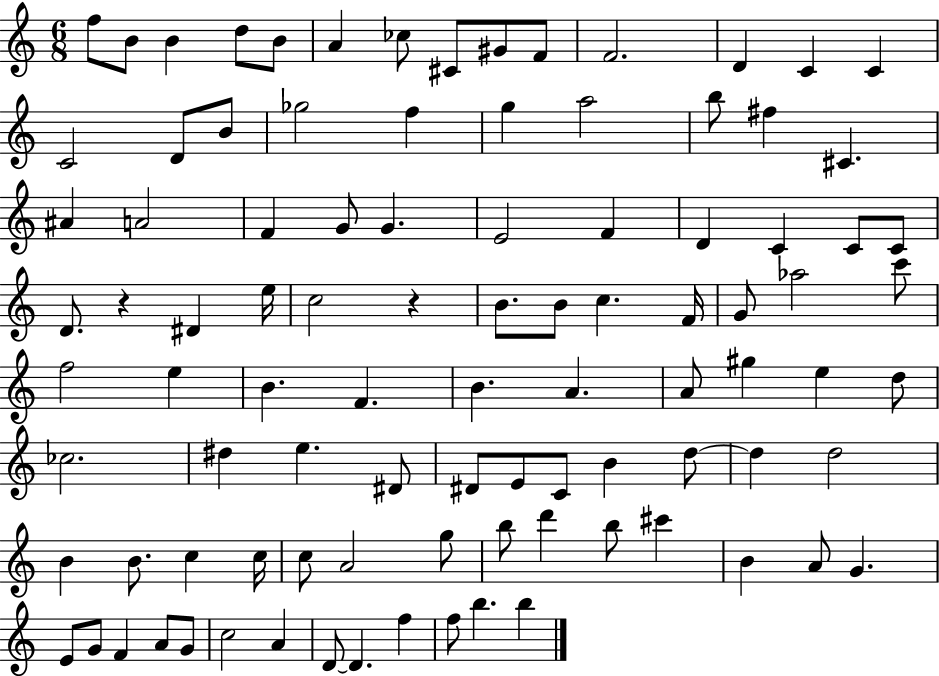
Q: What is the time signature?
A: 6/8